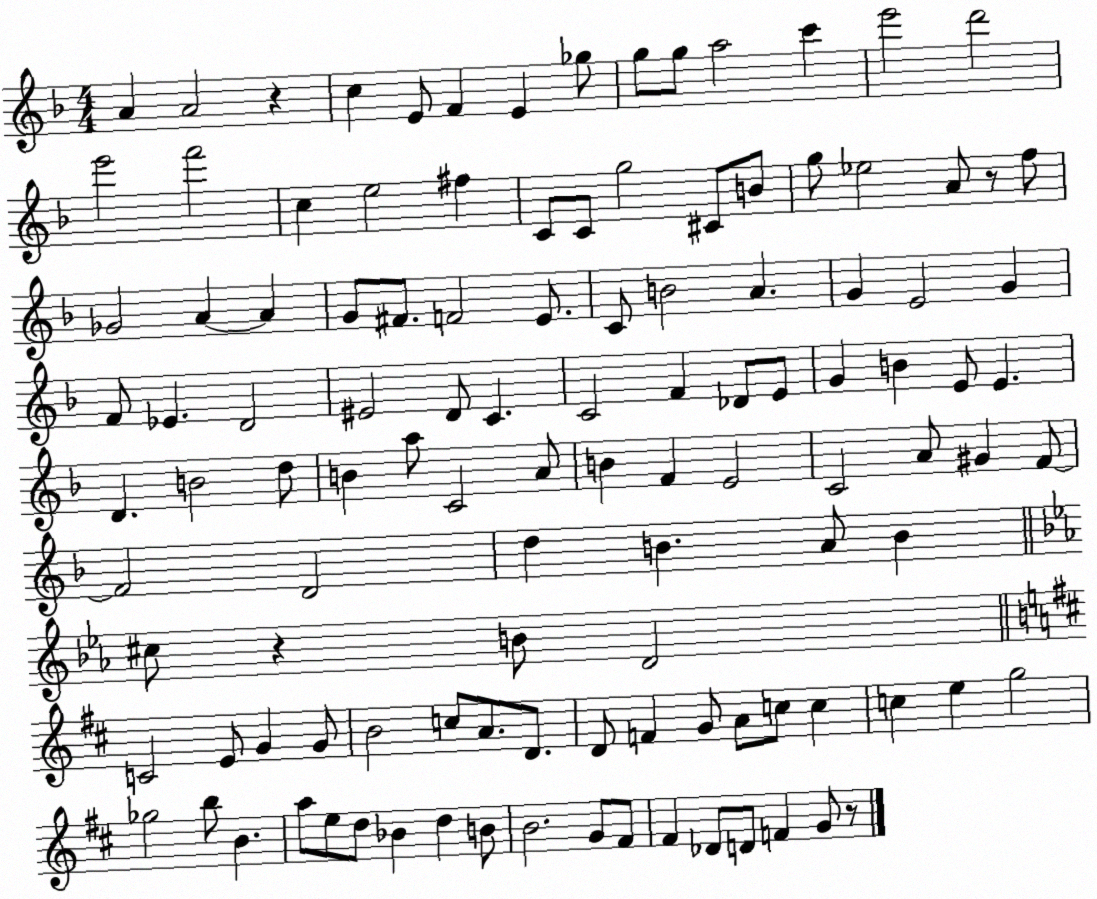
X:1
T:
M:4/4
L:1/8
K:F
A2 A4 z2 | c2 E F2 E2 _g | g g a4 c'2 | e'4 d'4 |
e'4 f'4 | c2 e4 ^f2 | C C g4 ^C =B | g _e4 A z f |
_G4 A2- A2 | G ^F3/2 =F4 E3/2 | C =B4 A3 | G2 E4 G2 |
F _E3 D4 | ^E4 D C3 | C4 F2 _D E | G2 =B2 E E3 |
D3 =B4 d | =B2 a C4 A | =B2 F2 E4 | C4 A ^G2 F- |
F4 D4 | d2 =B3 A =B2 ||
K:Eb
^c z2 =B D4 ||
K:Bm
=C4 E G2 G | B4 =c A3/2 D3/2 | D =F2 G A =c =c2 | =c2 e2 g4 |
_g4 b B3 | a e d _B2 d2 =B | B6 G F | F2 _D =D =F2 G z |]